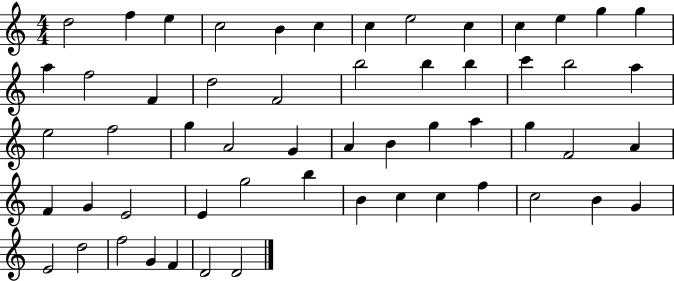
X:1
T:
M:4/4
L:1/8
K:C
d4 f2 e2 | c4 B2 c2 | c2 e4 c2 | c2 e2 g2 g2 |
a2 f4 F2 | d4 F4 | b4 b2 b2 | c'2 b4 a2 |
e4 f4 | g2 A4 G2 | A2 B2 g2 a2 | g2 F4 A2 |
F2 G2 E4 | E2 g4 b2 | B2 c2 c2 f2 | c4 B2 G2 |
E4 d4 | f4 G2 F2 | D4 D4 |]